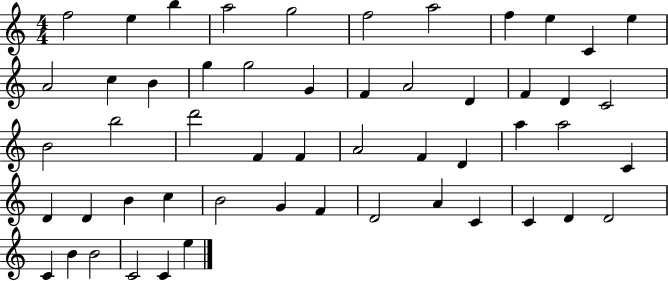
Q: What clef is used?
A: treble